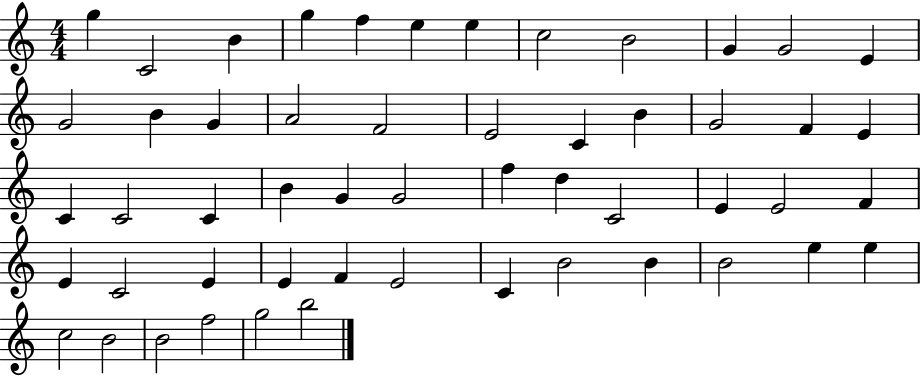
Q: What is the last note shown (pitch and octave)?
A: B5